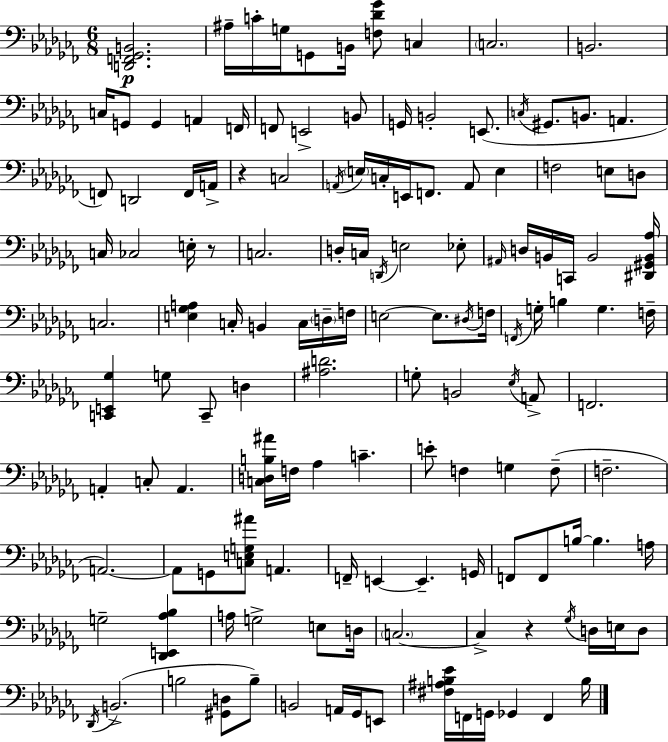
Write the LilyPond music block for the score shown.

{
  \clef bass
  \numericTimeSignature
  \time 6/8
  \key aes \minor
  <d, f, ges, b,>2.\p | ais16-- c'16-. g16 g,8 b,16 <f des' ges'>8 c4 | \parenthesize c2. | b,2. | \break c16 g,8 g,4 a,4 f,16 | f,8 e,2-> b,8 | g,16 b,2-. e,8.( | \acciaccatura { c16 } gis,8. b,8. a,4. | \break f,8) d,2 f,16 a,16-> | r4 c2 | \acciaccatura { a,16 } \parenthesize e16 c16-. e,16 f,8. a,8 e4 | f2 e8 d8 | \break c16 ces2 e16-. r8 | c2. | d16-. c16 \acciaccatura { d,16 } e2 ees8-. | \grace { ais,16 } d16 b,16 c,16 b,2 <dis, gis, b, aes>16 | \break c2. | <e ges a>4 c16-. b,4 c16 \parenthesize d16-- f16 | e2~ e8. \acciaccatura { dis16 } f16 | \acciaccatura { f,16 } g16-. b4 g4. f16-- | \break <c, e, ges>4 g8 c,8-- d4 | <ais d'>2. | g8-. b,2 \acciaccatura { ees16 } a,8-> | f,2. | \break a,4-. c8-. a,4. | <c d b ais'>16 f16 aes4 c'4.-- | e'8-. f4 g4 f8--( | f2.-- | \break a,2.~) | a,8 g,8 <c e g ais'>8 a,4. | f,16-- e,4~ e,4.-- g,16 | f,8 f,8 b16~ b4. a16 | \break g2-- <des, e, aes bes>4 | a16 g2-> e8 d16 | \parenthesize c2.~ | c4-> r4 \acciaccatura { ges16 } d16 e16 d8 | \break \acciaccatura { des,16 }( b,2.-> | b2 <gis, d>8 b8--) | b,2 a,16 ges,16 e,8 | <fis ais b ees'>16 f,16 g,16 ges,4 f,4 b16 | \break \bar "|."
}